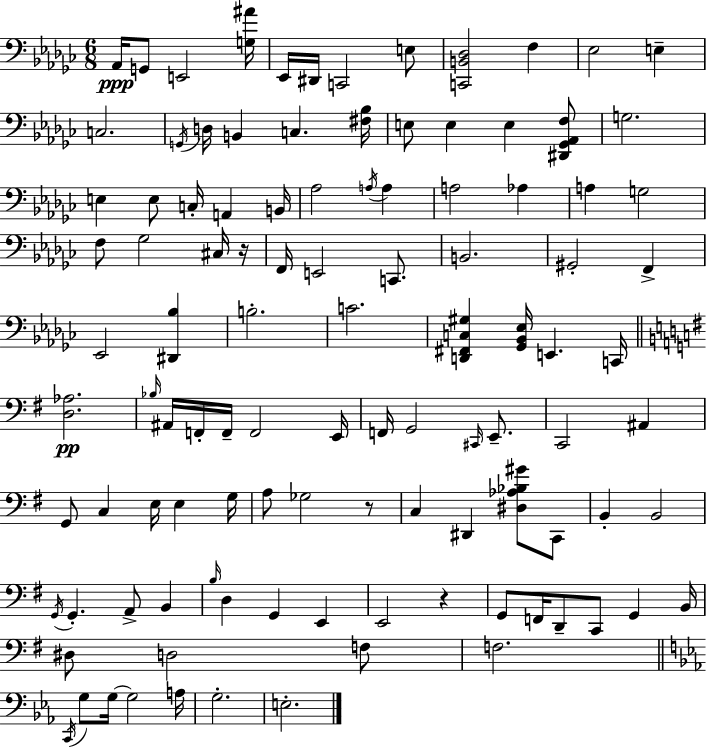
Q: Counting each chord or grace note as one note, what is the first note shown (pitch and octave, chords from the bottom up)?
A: Ab2